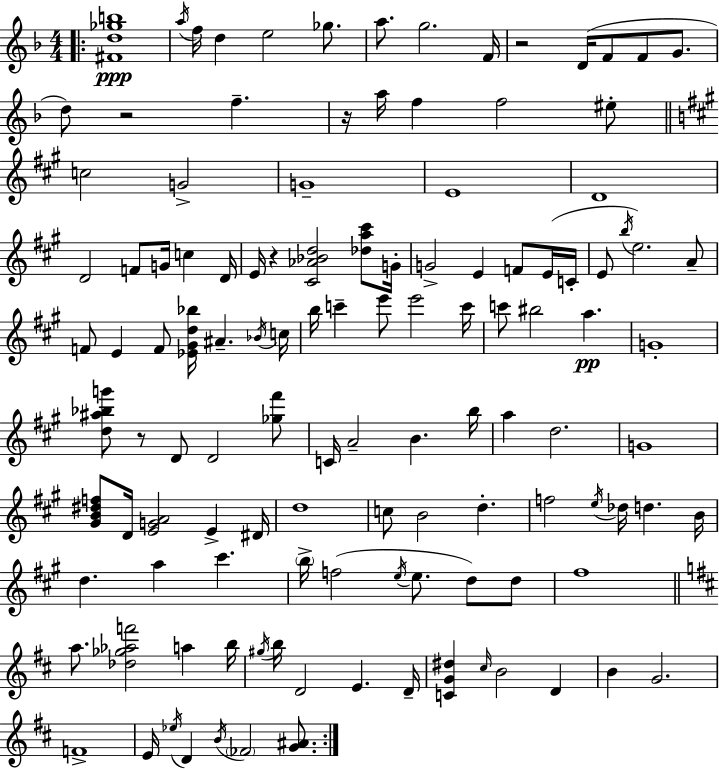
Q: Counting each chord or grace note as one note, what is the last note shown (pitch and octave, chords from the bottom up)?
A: [G4,A#4]